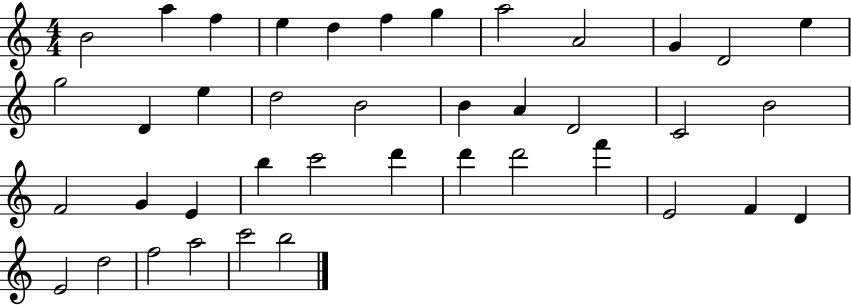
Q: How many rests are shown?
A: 0